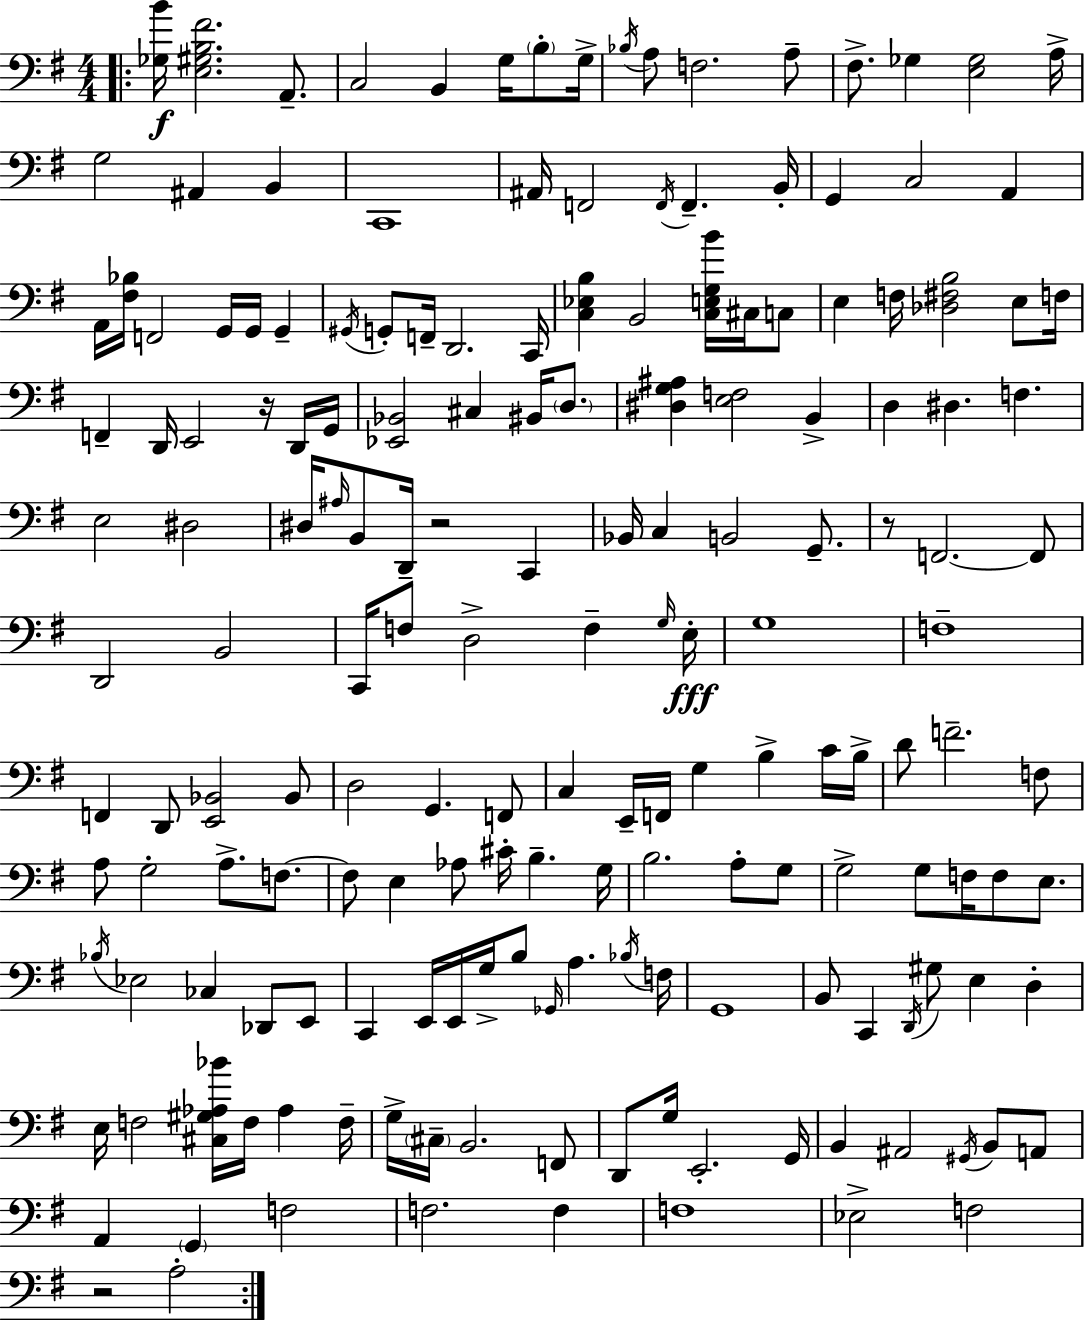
[Gb3,B4]/s [E3,G#3,B3,F#4]/h. A2/e. C3/h B2/q G3/s B3/e G3/s {Bb3/s} A3/e F3/h. A3/e F#3/e. Gb3/q [E3,Gb3]/h A3/s G3/h A#2/q B2/q C2/w A#2/s F2/h {F2/s} F2/q. B2/s G2/q C3/h A2/q A2/s [F#3,Bb3]/s F2/h G2/s G2/s G2/q {G#2/s} G2/e F2/s D2/h. C2/s [C3,Eb3,B3]/q B2/h [C3,E3,G3,B4]/s C#3/s C3/e E3/q F3/s [Db3,F#3,B3]/h E3/e F3/s F2/q D2/s E2/h R/s D2/s G2/s [Eb2,Bb2]/h C#3/q B#2/s D3/e. [D#3,G3,A#3]/q [E3,F3]/h B2/q D3/q D#3/q. F3/q. E3/h D#3/h D#3/s {A#3/s} B2/e D2/s R/h C2/q Bb2/s C3/q B2/h G2/e. R/e F2/h. F2/e D2/h B2/h C2/s F3/e D3/h F3/q {G3/s} E3/s G3/w F3/w F2/q D2/e [E2,Bb2]/h Bb2/e D3/h G2/q. F2/e C3/q E2/s F2/s G3/q B3/q C4/s B3/s D4/e F4/h. F3/e A3/e G3/h A3/e. F3/e. F3/e E3/q Ab3/e C#4/s B3/q. G3/s B3/h. A3/e G3/e G3/h G3/e F3/s F3/e E3/e. {Bb3/s} Eb3/h Cb3/q Db2/e E2/e C2/q E2/s E2/s G3/s B3/e {Gb2/s} A3/q. {Bb3/s} F3/s G2/w B2/e C2/q {D2/s} G#3/e E3/q D3/q E3/s F3/h [C#3,G#3,Ab3,Bb4]/s F3/s Ab3/q F3/s G3/s C#3/s B2/h. F2/e D2/e G3/s E2/h. G2/s B2/q A#2/h {G#2/s} B2/e A2/e A2/q G2/q F3/h F3/h. F3/q F3/w Eb3/h F3/h R/h A3/h